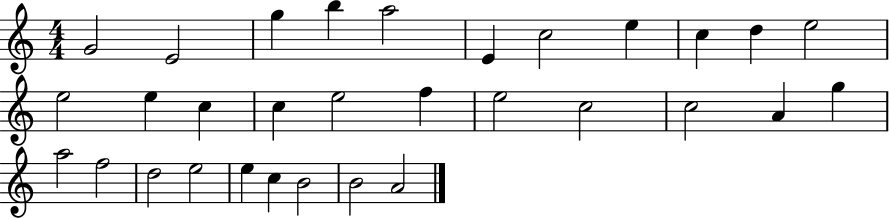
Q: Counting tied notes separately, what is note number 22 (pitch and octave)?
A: G5